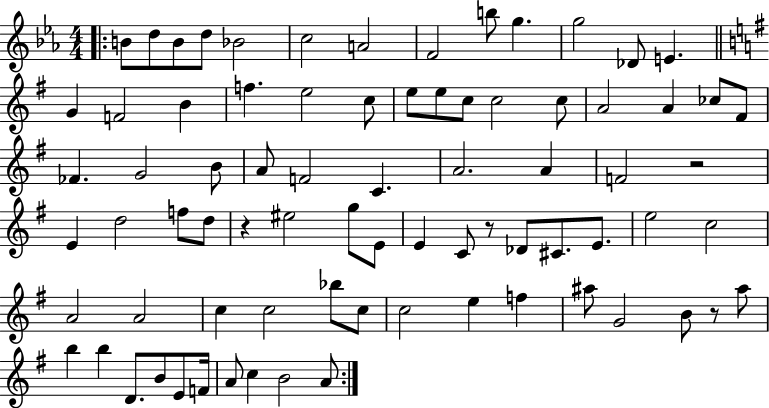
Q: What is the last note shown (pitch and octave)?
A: A4